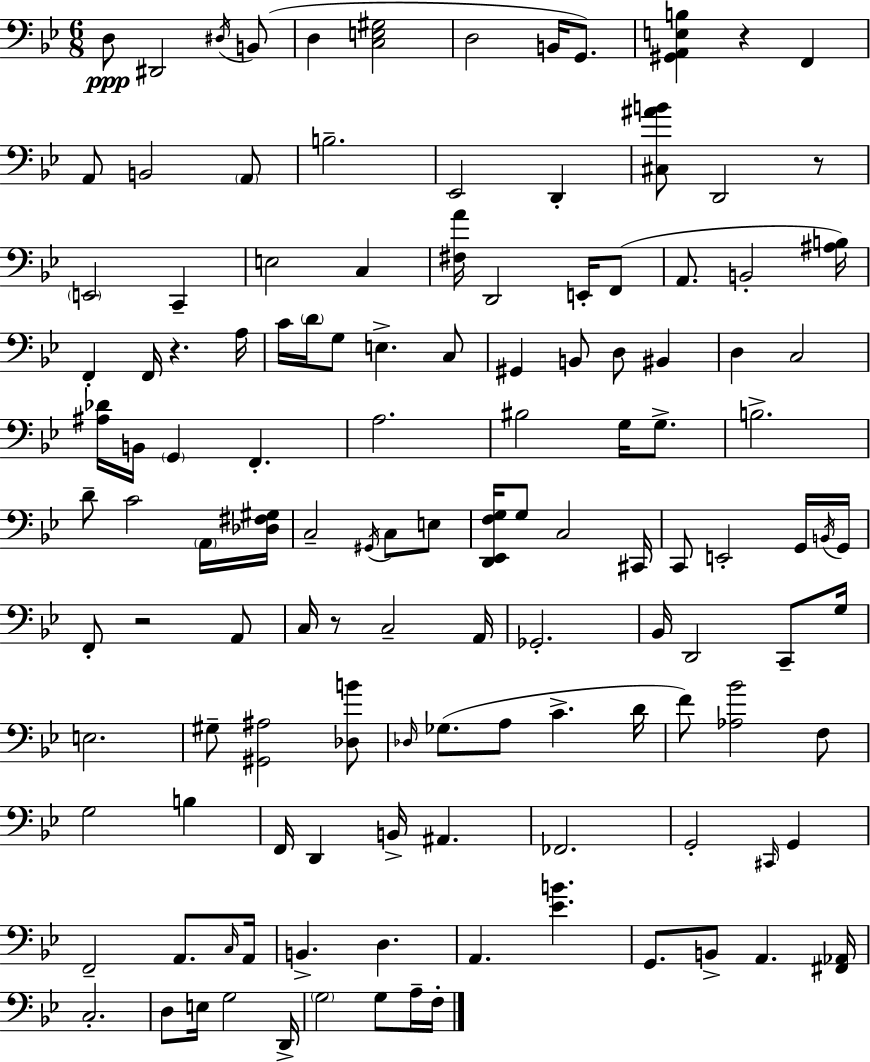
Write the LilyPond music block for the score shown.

{
  \clef bass
  \numericTimeSignature
  \time 6/8
  \key g \minor
  d8\ppp dis,2 \acciaccatura { dis16 } b,8( | d4 <c e gis>2 | d2 b,16 g,8.) | <gis, a, e b>4 r4 f,4 | \break a,8 b,2 \parenthesize a,8 | b2.-- | ees,2 d,4-. | <cis ais' b'>8 d,2 r8 | \break \parenthesize e,2 c,4-- | e2 c4 | <fis a'>16 d,2 e,16-. f,8( | a,8. b,2-. <ais b>16) | \break f,4-. f,16 r4. a16 | c'16 \parenthesize d'16 g8 e4.-> c8 | gis,4 b,8 d8 bis,4 | d4 c2 | \break <ais des'>16 b,16 \parenthesize g,4 f,4.-. | a2. | bis2 g16 g8.-> | b2.-> | \break d'8-- c'2 \parenthesize a,16 <des fis gis>16 | c2-- \acciaccatura { gis,16 } c8 e8 | <d, ees, f g>16 g8 c2 cis,16 | c,8 e,2-. g,16 \acciaccatura { b,16 } g,16 | \break f,8-. r2 a,8 | c16 r8 c2-- a,16 | ges,2.-. | bes,16 d,2 c,8-- g16 | \break e2. | gis8-- <gis, ais>2 <des b'>8 | \grace { des16 } ges8.( a8 c'4.-> d'16 | f'8) <aes bes'>2 f8 | \break g2 b4 | f,16 d,4 b,16-> ais,4. | fes,2. | g,2-. \grace { cis,16 } g,4 | \break f,2-- a,8. \grace { c16 } a,16 | b,4.-> d4. | a,4. <ees' b'>4. | g,8. b,8-> a,4. <fis, aes,>16 | \break c2.-. | d8 e16 g2 d,16-> | \parenthesize g2 g8 a16-- f16-. | \bar "|."
}